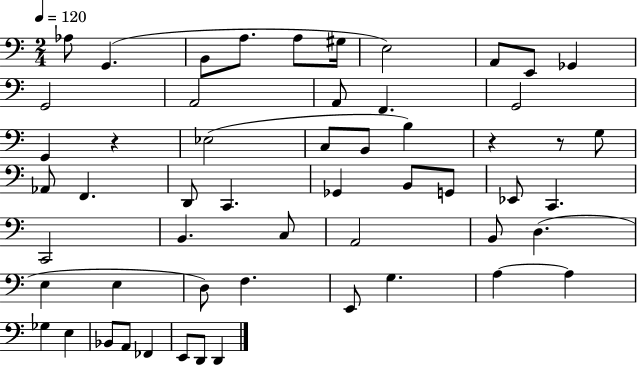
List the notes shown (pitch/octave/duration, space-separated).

Ab3/e G2/q. B2/e A3/e. A3/e G#3/s E3/h A2/e E2/e Gb2/q G2/h A2/h A2/e F2/q. G2/h G2/q R/q Eb3/h C3/e B2/e B3/q R/q R/e G3/e Ab2/e F2/q. D2/e C2/q. Gb2/q B2/e G2/e Eb2/e C2/q. C2/h B2/q. C3/e A2/h B2/e D3/q. E3/q E3/q D3/e F3/q. E2/e G3/q. A3/q A3/q Gb3/q E3/q Bb2/e A2/e Fb2/q E2/e D2/e D2/q